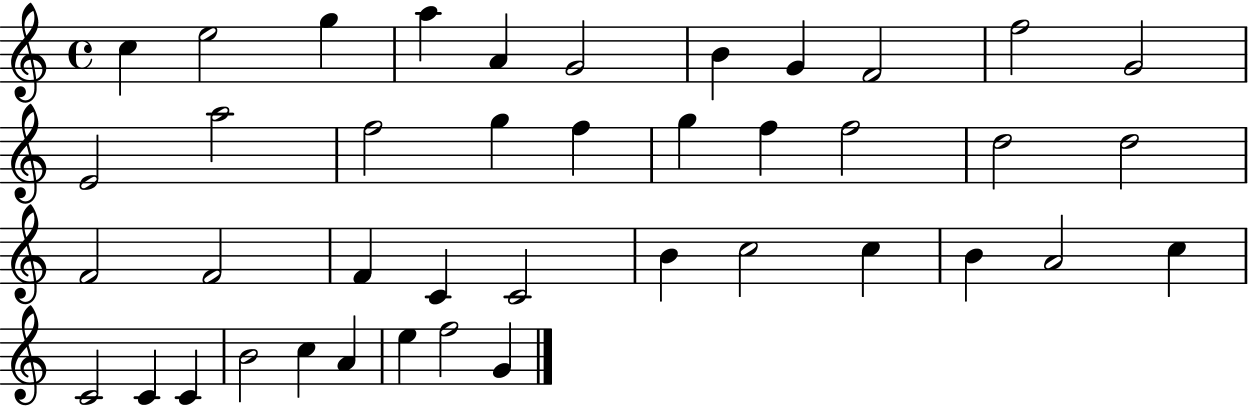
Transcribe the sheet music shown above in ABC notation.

X:1
T:
M:C
L:1/8
K:C
c2 e4 g2 | a2 A2 G4 | B2 G2 F4 | f4 G4 |
E4 a4 | f4 g2 f2 | g2 f2 f4 | d4 d4 |
F4 F4 | F2 C2 C4 | B2 c4 c2 | B2 A4 c2 |
C4 C2 C2 | B4 c2 A2 | e2 f4 G2 |]